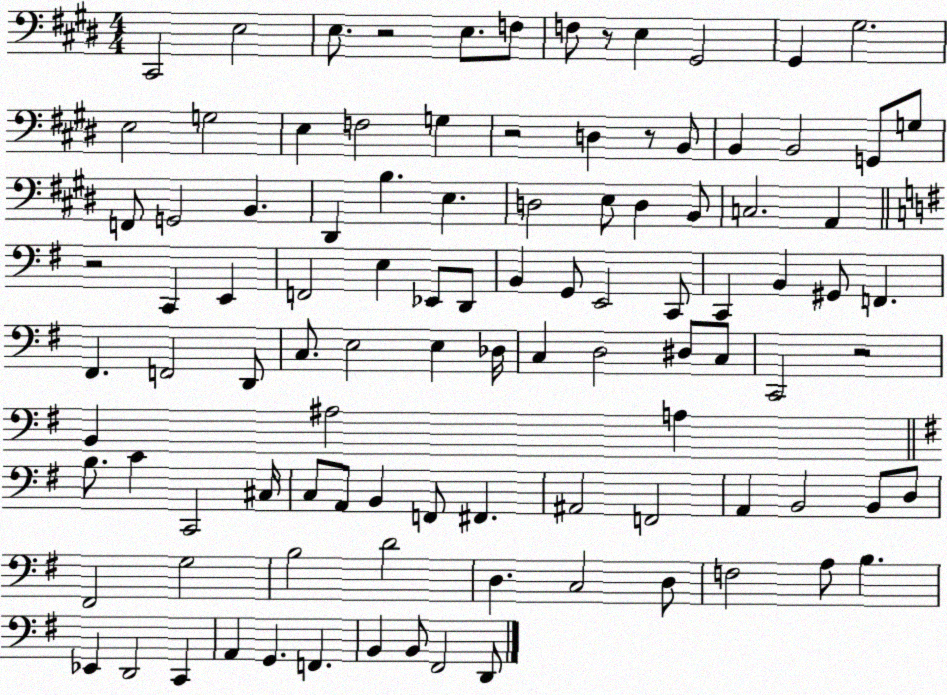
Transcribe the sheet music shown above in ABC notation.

X:1
T:
M:4/4
L:1/8
K:E clef=bass
C,,4 E,4 | E,3/2 z4 E,3/2 =F, | =F, z E,2 G,,4 | G,,2 G,6 |
E,4 =G,4 | E,2 =F,4 =G,2 | z4 =D,2 z B,, | B,,2 B,,4 =G,, =G, |
=F,, =G,,4 B,,3 | D,,2 B,3 E,3 | =D,4 E, =D,2 B,, | =C,6 A,,2 ||
K:G clef=bass
z4 C,,2 E,,2 | =F,,4 E,2 _E,, D,, | B,,2 G,, E,,4 C,, | C,,2 B,,2 ^G,, =F,,3 |
F,,3 =F,,4 D,, | C,3/2 E,4 E,2 _D,/2 | C,2 D,4 ^D, C, | C,,4 z4 |
B,,2 ^A,4 =A,2 ||
K:Em clef=bass
B,3/2 C2 C,,4 ^C,/2 | C, A,, B,,2 =F,, ^F,,3 | ^A,,4 =F,,4 | A,,2 B,,4 B,, D, |
F,,4 G,4 | B,4 D4 | D,3 C,4 D, | =F,4 A, B,3 |
_E,,2 D,,4 C,,2 | A,,2 G,,3 =F,,3 | B,,2 B,, F,,4 D,, |]